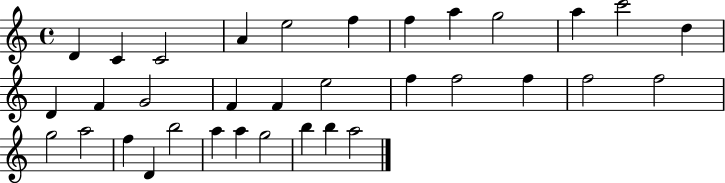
{
  \clef treble
  \time 4/4
  \defaultTimeSignature
  \key c \major
  d'4 c'4 c'2 | a'4 e''2 f''4 | f''4 a''4 g''2 | a''4 c'''2 d''4 | \break d'4 f'4 g'2 | f'4 f'4 e''2 | f''4 f''2 f''4 | f''2 f''2 | \break g''2 a''2 | f''4 d'4 b''2 | a''4 a''4 g''2 | b''4 b''4 a''2 | \break \bar "|."
}